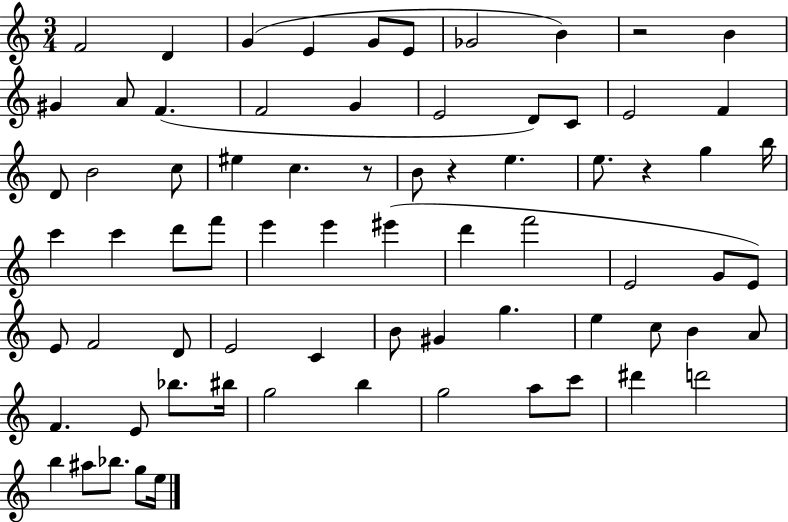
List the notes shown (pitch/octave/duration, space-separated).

F4/h D4/q G4/q E4/q G4/e E4/e Gb4/h B4/q R/h B4/q G#4/q A4/e F4/q. F4/h G4/q E4/h D4/e C4/e E4/h F4/q D4/e B4/h C5/e E#5/q C5/q. R/e B4/e R/q E5/q. E5/e. R/q G5/q B5/s C6/q C6/q D6/e F6/e E6/q E6/q E#6/q D6/q F6/h E4/h G4/e E4/e E4/e F4/h D4/e E4/h C4/q B4/e G#4/q G5/q. E5/q C5/e B4/q A4/e F4/q. E4/e Bb5/e. B#5/s G5/h B5/q G5/h A5/e C6/e D#6/q D6/h B5/q A#5/e Bb5/e. G5/e E5/s